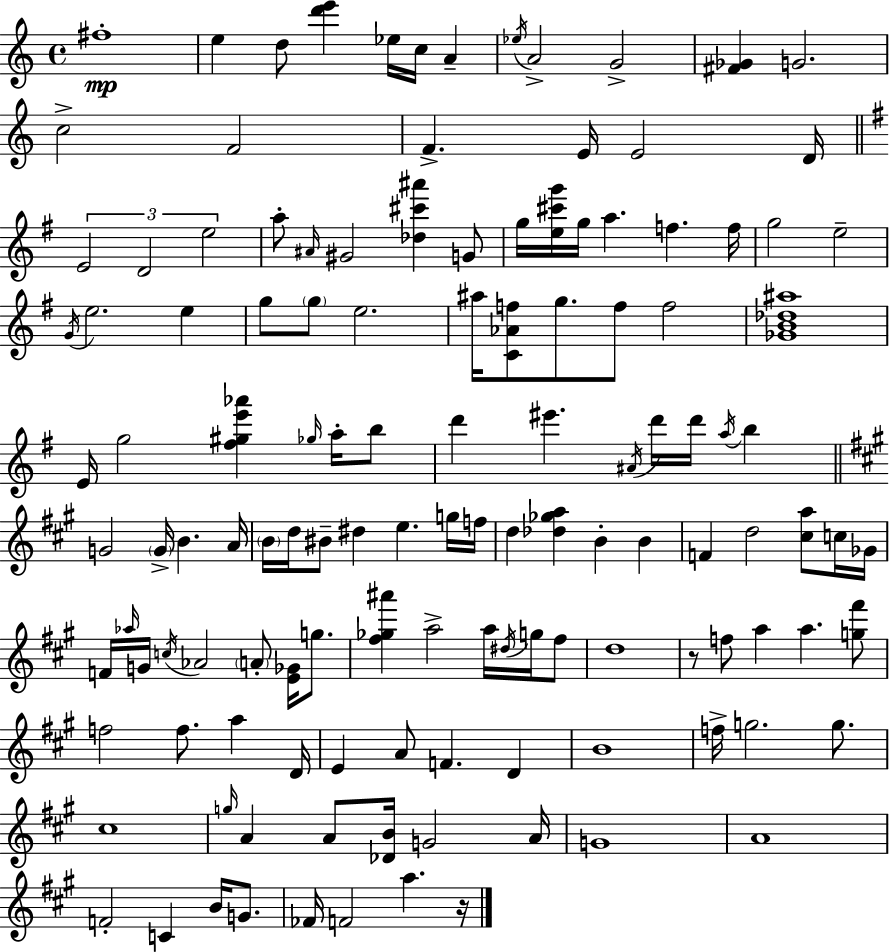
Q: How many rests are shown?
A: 2